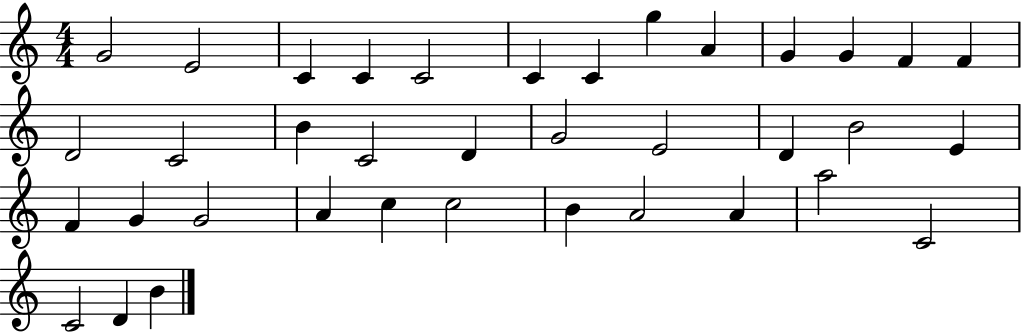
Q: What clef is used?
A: treble